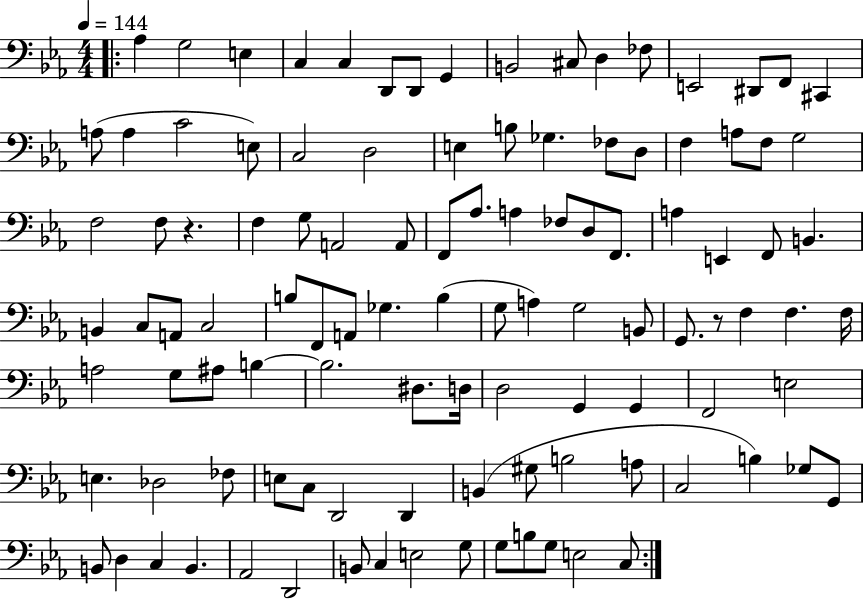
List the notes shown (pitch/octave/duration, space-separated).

Ab3/q G3/h E3/q C3/q C3/q D2/e D2/e G2/q B2/h C#3/e D3/q Fb3/e E2/h D#2/e F2/e C#2/q A3/e A3/q C4/h E3/e C3/h D3/h E3/q B3/e Gb3/q. Fb3/e D3/e F3/q A3/e F3/e G3/h F3/h F3/e R/q. F3/q G3/e A2/h A2/e F2/e Ab3/e. A3/q Fb3/e D3/e F2/e. A3/q E2/q F2/e B2/q. B2/q C3/e A2/e C3/h B3/e F2/e A2/e Gb3/q. B3/q G3/e A3/q G3/h B2/e G2/e. R/e F3/q F3/q. F3/s A3/h G3/e A#3/e B3/q B3/h. D#3/e. D3/s D3/h G2/q G2/q F2/h E3/h E3/q. Db3/h Fb3/e E3/e C3/e D2/h D2/q B2/q G#3/e B3/h A3/e C3/h B3/q Gb3/e G2/e B2/e D3/q C3/q B2/q. Ab2/h D2/h B2/e C3/q E3/h G3/e G3/e B3/e G3/e E3/h C3/e